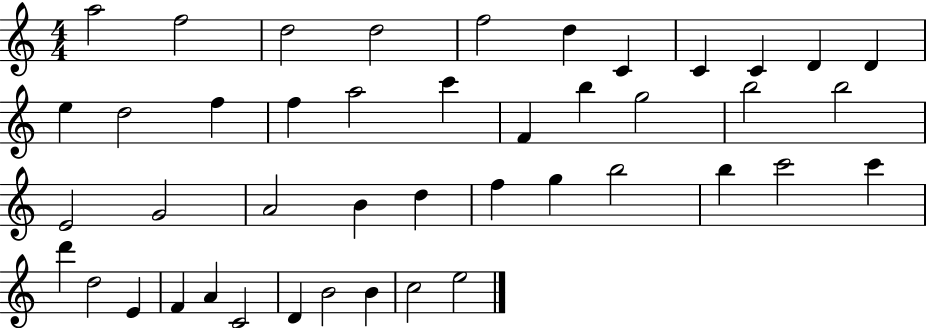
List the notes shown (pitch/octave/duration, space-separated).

A5/h F5/h D5/h D5/h F5/h D5/q C4/q C4/q C4/q D4/q D4/q E5/q D5/h F5/q F5/q A5/h C6/q F4/q B5/q G5/h B5/h B5/h E4/h G4/h A4/h B4/q D5/q F5/q G5/q B5/h B5/q C6/h C6/q D6/q D5/h E4/q F4/q A4/q C4/h D4/q B4/h B4/q C5/h E5/h